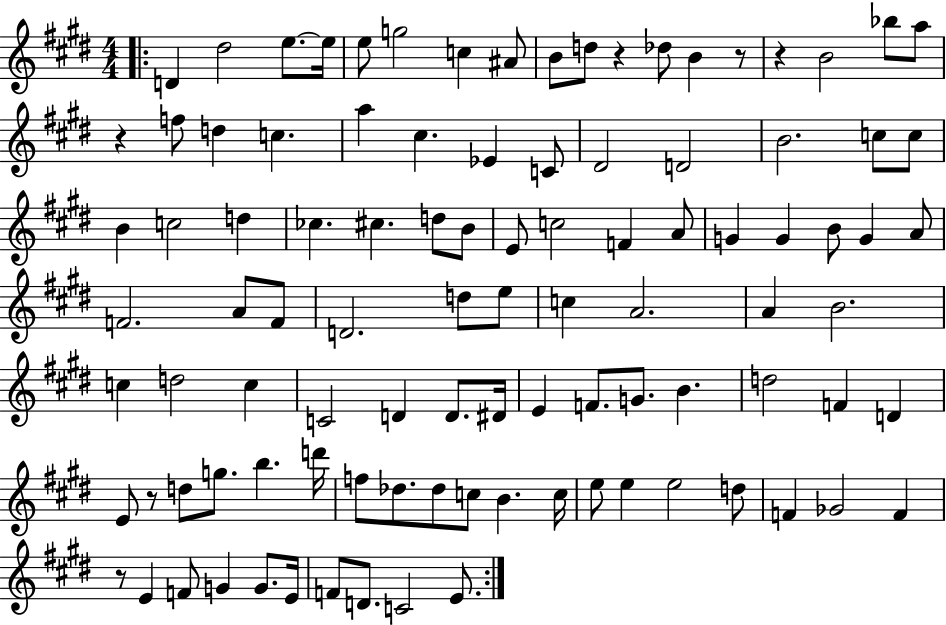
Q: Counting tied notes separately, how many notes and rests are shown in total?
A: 100